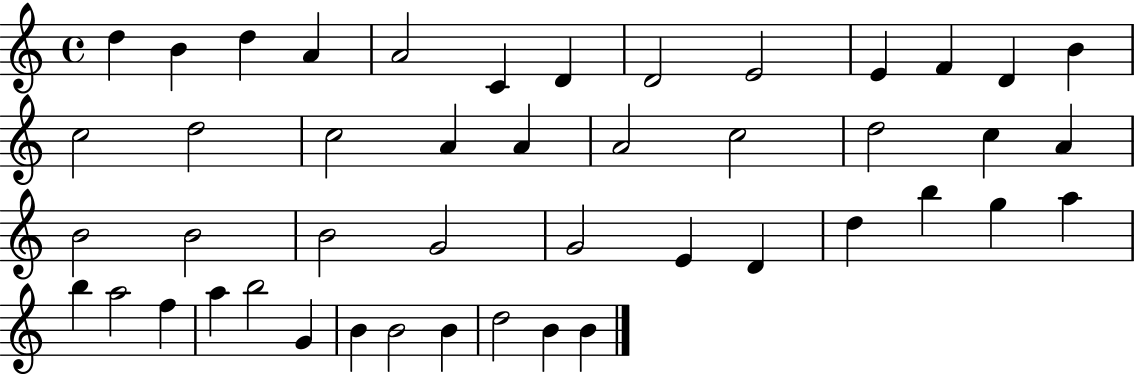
X:1
T:
M:C
L:1/8
K:C
d2 B2 d2 A2 | A4 C2 D2 | D4 E4 | E2 F2 D2 B2 |
c4 d4 | c4 A2 A2 | A4 c4 | d4 c2 A2 |
B4 B4 | B4 G4 | G4 E2 D2 | d2 b2 g2 a2 |
b2 a4 f2 | a2 b4 G2 | B2 B4 B2 | d4 B2 B2 |]